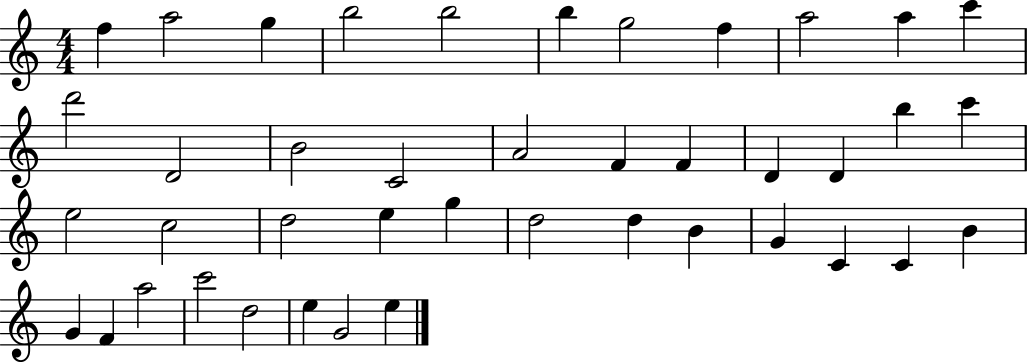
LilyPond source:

{
  \clef treble
  \numericTimeSignature
  \time 4/4
  \key c \major
  f''4 a''2 g''4 | b''2 b''2 | b''4 g''2 f''4 | a''2 a''4 c'''4 | \break d'''2 d'2 | b'2 c'2 | a'2 f'4 f'4 | d'4 d'4 b''4 c'''4 | \break e''2 c''2 | d''2 e''4 g''4 | d''2 d''4 b'4 | g'4 c'4 c'4 b'4 | \break g'4 f'4 a''2 | c'''2 d''2 | e''4 g'2 e''4 | \bar "|."
}